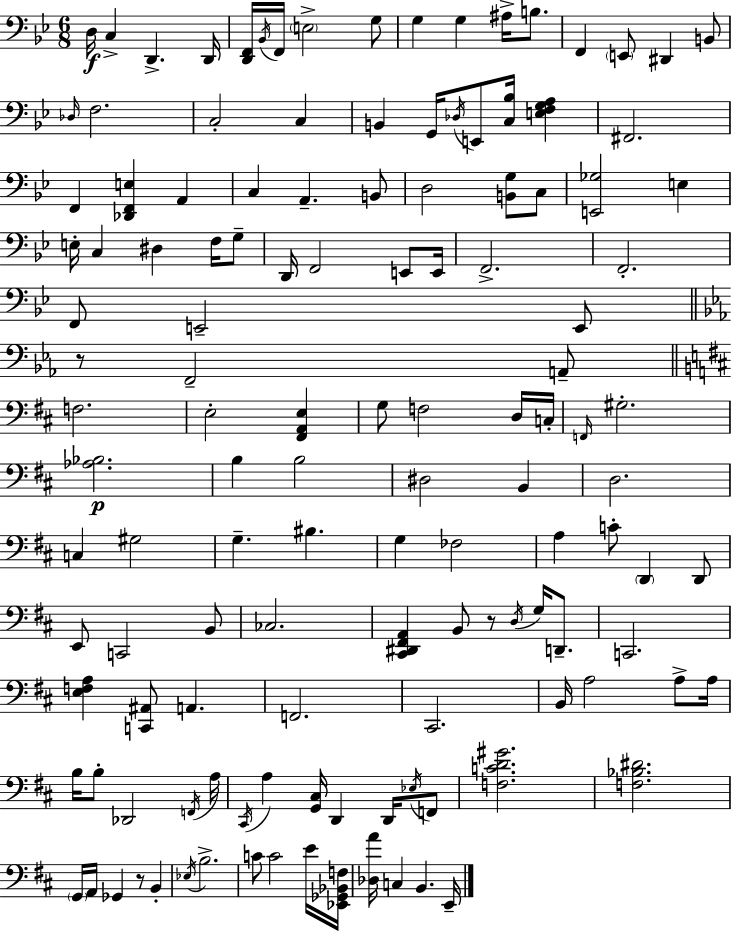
{
  \clef bass
  \numericTimeSignature
  \time 6/8
  \key g \minor
  d16\f c4-> d,4.-> d,16 | <d, f,>16 \acciaccatura { bes,16 } f,16 \parenthesize e2-> g8 | g4 g4 ais16-> b8. | f,4 \parenthesize e,8 dis,4 b,8 | \break \grace { des16 } f2. | c2-. c4 | b,4 g,16 \acciaccatura { des16 } e,8 <c bes>16 <e f g a>4 | fis,2. | \break f,4 <des, f, e>4 a,4 | c4 a,4.-- b,8 | d2 <b, g>8 c8 | <e, ges>2 e4 | \break e16-. c4 dis4 f16 g8-- | d,16 f,2 e,8 e,16 | f,2.-> | f,2.-. | \break f,8 e,2-- e,8 | \bar "||" \break \key ees \major r8 f,2-- a,8-- | \bar "||" \break \key d \major f2. | e2-. <fis, a, e>4 | g8 f2 d16 c16-. | \grace { f,16 } gis2.-. | \break <aes bes>2.\p | b4 b2 | dis2 b,4 | d2. | \break c4 gis2 | g4.-- bis4. | g4 fes2 | a4 c'8-. \parenthesize d,4 d,8 | \break e,8 c,2 b,8 | ces2. | <cis, dis, fis, a,>4 b,8 r8 \acciaccatura { d16 } g16 d,8.-- | c,2. | \break <e f a>4 <c, ais,>8 a,4. | f,2. | cis,2. | b,16 a2 a8-> a16 | \break b16 b8-. des,2 \acciaccatura { f,16 } a16 | \acciaccatura { cis,16 } a4 <g, cis>16 d,4 d,16 \acciaccatura { ees16 } f,8 | <f c' d' gis'>2. | <f bes dis'>2. | \break \parenthesize g,16 a,16 ges,4 r8 b,4-. | \acciaccatura { ees16 } b2.-> | c'8 c'2 e'16 <ees, ges, bes, f>16 | <des a'>16 c4 b,4. e,16-- | \break \bar "|."
}